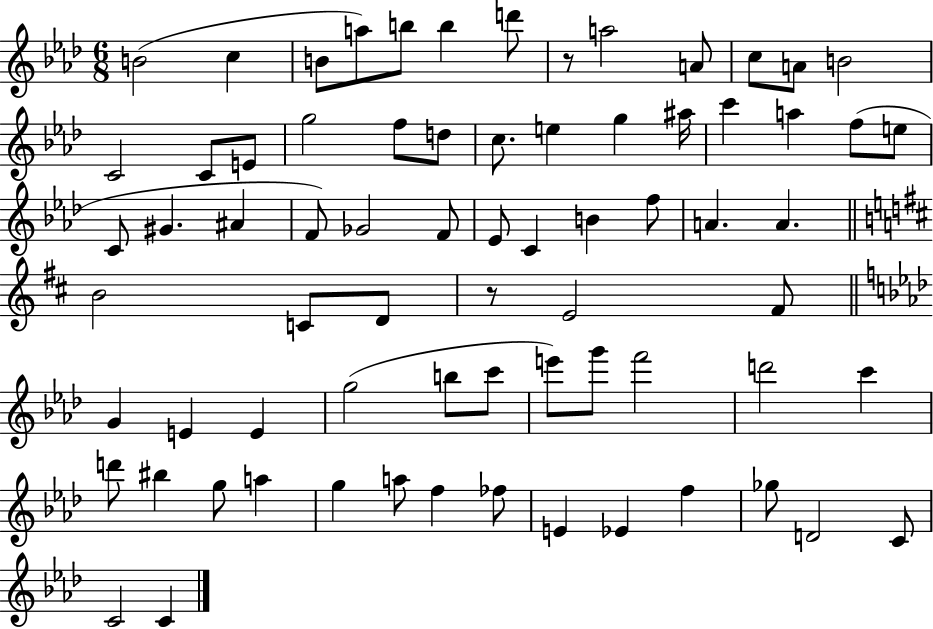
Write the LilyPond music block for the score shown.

{
  \clef treble
  \numericTimeSignature
  \time 6/8
  \key aes \major
  b'2( c''4 | b'8 a''8) b''8 b''4 d'''8 | r8 a''2 a'8 | c''8 a'8 b'2 | \break c'2 c'8 e'8 | g''2 f''8 d''8 | c''8. e''4 g''4 ais''16 | c'''4 a''4 f''8( e''8 | \break c'8 gis'4. ais'4 | f'8) ges'2 f'8 | ees'8 c'4 b'4 f''8 | a'4. a'4. | \break \bar "||" \break \key d \major b'2 c'8 d'8 | r8 e'2 fis'8 | \bar "||" \break \key aes \major g'4 e'4 e'4 | g''2( b''8 c'''8 | e'''8) g'''8 f'''2 | d'''2 c'''4 | \break d'''8 bis''4 g''8 a''4 | g''4 a''8 f''4 fes''8 | e'4 ees'4 f''4 | ges''8 d'2 c'8 | \break c'2 c'4 | \bar "|."
}